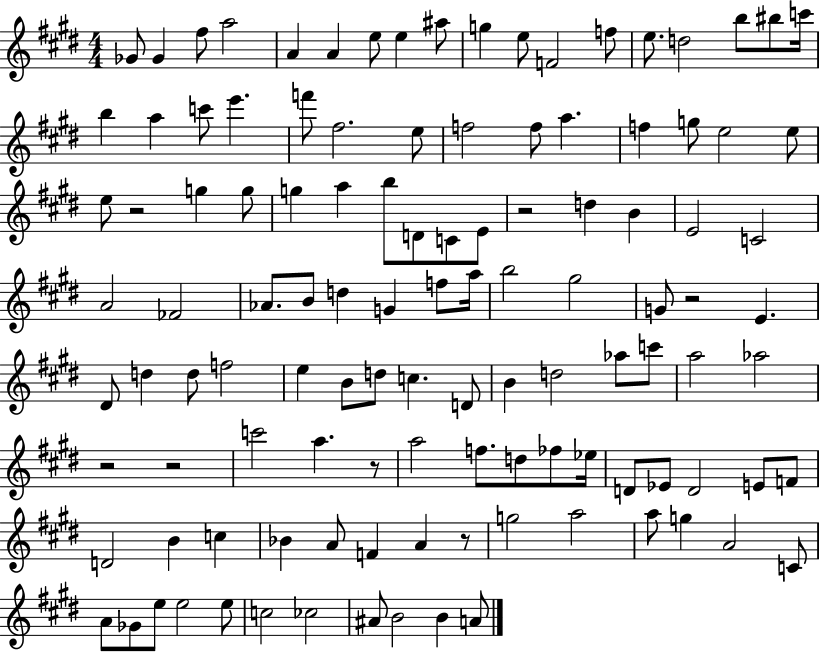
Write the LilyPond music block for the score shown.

{
  \clef treble
  \numericTimeSignature
  \time 4/4
  \key e \major
  ges'8 ges'4 fis''8 a''2 | a'4 a'4 e''8 e''4 ais''8 | g''4 e''8 f'2 f''8 | e''8. d''2 b''8 bis''8 c'''16 | \break b''4 a''4 c'''8 e'''4. | f'''8 fis''2. e''8 | f''2 f''8 a''4. | f''4 g''8 e''2 e''8 | \break e''8 r2 g''4 g''8 | g''4 a''4 b''8 d'8 c'8 e'8 | r2 d''4 b'4 | e'2 c'2 | \break a'2 fes'2 | aes'8. b'8 d''4 g'4 f''8 a''16 | b''2 gis''2 | g'8 r2 e'4. | \break dis'8 d''4 d''8 f''2 | e''4 b'8 d''8 c''4. d'8 | b'4 d''2 aes''8 c'''8 | a''2 aes''2 | \break r2 r2 | c'''2 a''4. r8 | a''2 f''8. d''8 fes''8 ees''16 | d'8 ees'8 d'2 e'8 f'8 | \break d'2 b'4 c''4 | bes'4 a'8 f'4 a'4 r8 | g''2 a''2 | a''8 g''4 a'2 c'8 | \break a'8 ges'8 e''8 e''2 e''8 | c''2 ces''2 | ais'8 b'2 b'4 a'8 | \bar "|."
}